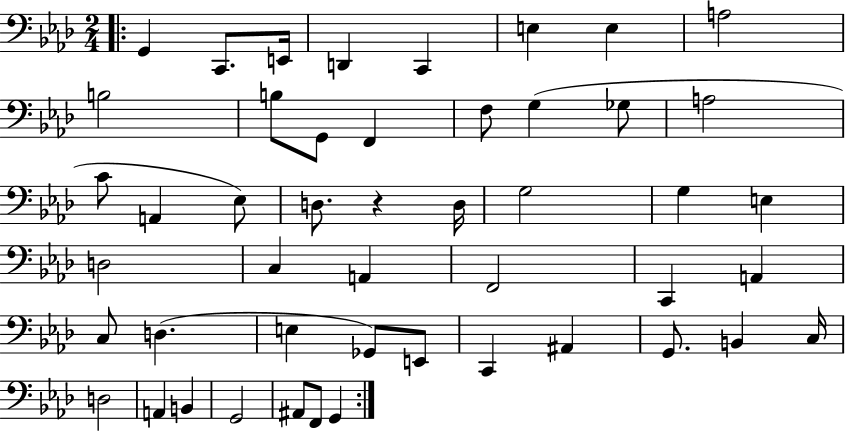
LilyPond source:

{
  \clef bass
  \numericTimeSignature
  \time 2/4
  \key aes \major
  \repeat volta 2 { \bar ".|:" g,4 c,8. e,16 | d,4 c,4 | e4 e4 | a2 | \break b2 | b8 g,8 f,4 | f8 g4( ges8 | a2 | \break c'8 a,4 ees8) | d8. r4 d16 | g2 | g4 e4 | \break d2 | c4 a,4 | f,2 | c,4 a,4 | \break c8 d4.( | e4 ges,8) e,8 | c,4 ais,4 | g,8. b,4 c16 | \break d2 | a,4 b,4 | g,2 | ais,8 f,8 g,4 | \break }
}